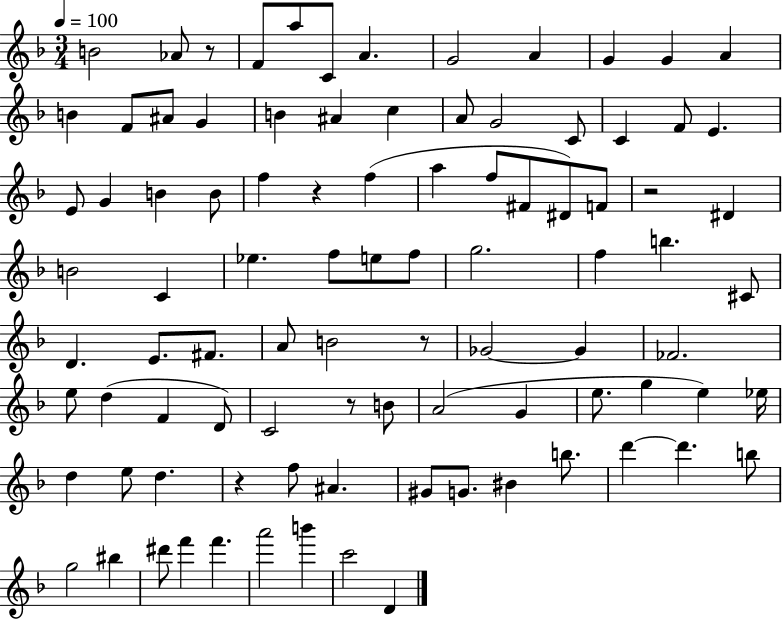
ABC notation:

X:1
T:
M:3/4
L:1/8
Q:1/4=100
K:F
=B4 _A z | F a C A3 | G4 A2 | G2 G2 A2 |
=B2 F ^A G2 | =B2 ^A2 c2 | A G4 C | C2 F E3 |
E G2 =B2 =B | f2 z2 (f2 | a2 f ^F ^D) =F | z4 ^D2 |
=B4 C2 | _e3 f =e f | g6 | f2 =b3 ^C |
D3 E3/2 ^F3/2 | A =B4 z | _G4- _G2 | _F6 |
e (d2 F2 D) | C4 z =B | (A4 G2 | e3/2 g2 e2) _e/2 |
d2 e d3 | z2 f ^A3 | ^G =G3/2 ^B2 =b3/2 | d'2- d'3 =b |
g4 ^b2 | ^d' f'2 f'3 | a'4 =b'2 | c'4 D2 |]